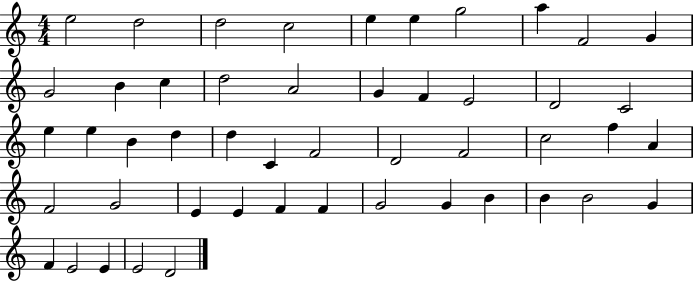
X:1
T:
M:4/4
L:1/8
K:C
e4 d4 | d4 c4 | e2 e2 g4 | a2 F4 G2 |
G4 B2 c2 | d4 A4 | G2 F2 E4 | D4 C4 |
e2 e2 B2 d2 | d2 C2 F4 | D4 F4 | c4 f2 A2 |
F4 G4 | E2 E2 F2 F2 | G4 G2 B2 | B2 B4 G2 |
F2 E4 E2 | E4 D4 |]